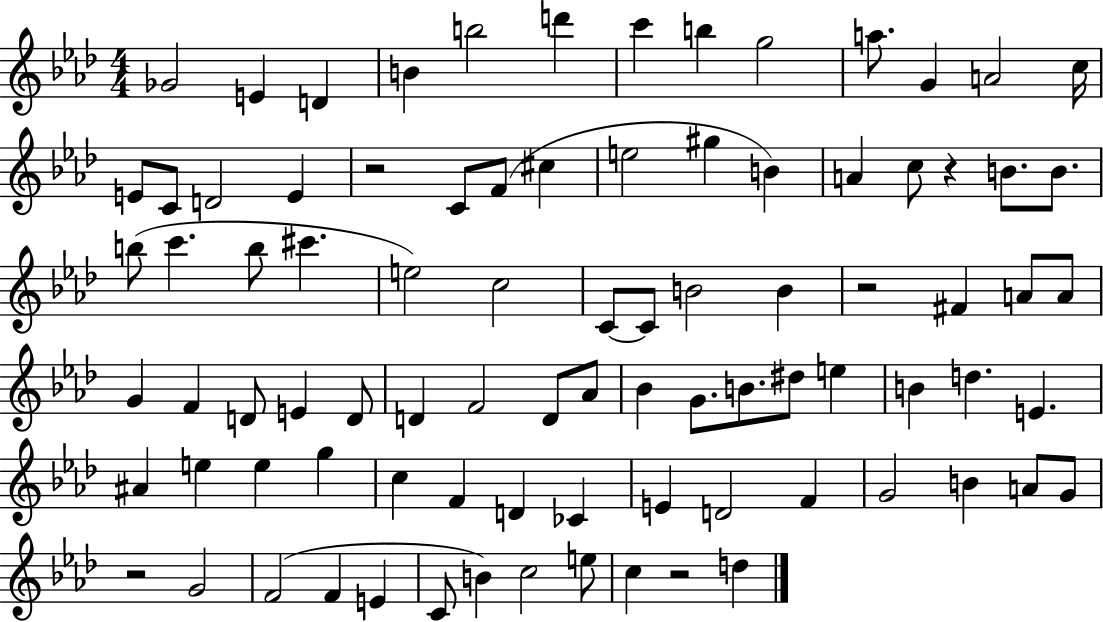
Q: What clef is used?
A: treble